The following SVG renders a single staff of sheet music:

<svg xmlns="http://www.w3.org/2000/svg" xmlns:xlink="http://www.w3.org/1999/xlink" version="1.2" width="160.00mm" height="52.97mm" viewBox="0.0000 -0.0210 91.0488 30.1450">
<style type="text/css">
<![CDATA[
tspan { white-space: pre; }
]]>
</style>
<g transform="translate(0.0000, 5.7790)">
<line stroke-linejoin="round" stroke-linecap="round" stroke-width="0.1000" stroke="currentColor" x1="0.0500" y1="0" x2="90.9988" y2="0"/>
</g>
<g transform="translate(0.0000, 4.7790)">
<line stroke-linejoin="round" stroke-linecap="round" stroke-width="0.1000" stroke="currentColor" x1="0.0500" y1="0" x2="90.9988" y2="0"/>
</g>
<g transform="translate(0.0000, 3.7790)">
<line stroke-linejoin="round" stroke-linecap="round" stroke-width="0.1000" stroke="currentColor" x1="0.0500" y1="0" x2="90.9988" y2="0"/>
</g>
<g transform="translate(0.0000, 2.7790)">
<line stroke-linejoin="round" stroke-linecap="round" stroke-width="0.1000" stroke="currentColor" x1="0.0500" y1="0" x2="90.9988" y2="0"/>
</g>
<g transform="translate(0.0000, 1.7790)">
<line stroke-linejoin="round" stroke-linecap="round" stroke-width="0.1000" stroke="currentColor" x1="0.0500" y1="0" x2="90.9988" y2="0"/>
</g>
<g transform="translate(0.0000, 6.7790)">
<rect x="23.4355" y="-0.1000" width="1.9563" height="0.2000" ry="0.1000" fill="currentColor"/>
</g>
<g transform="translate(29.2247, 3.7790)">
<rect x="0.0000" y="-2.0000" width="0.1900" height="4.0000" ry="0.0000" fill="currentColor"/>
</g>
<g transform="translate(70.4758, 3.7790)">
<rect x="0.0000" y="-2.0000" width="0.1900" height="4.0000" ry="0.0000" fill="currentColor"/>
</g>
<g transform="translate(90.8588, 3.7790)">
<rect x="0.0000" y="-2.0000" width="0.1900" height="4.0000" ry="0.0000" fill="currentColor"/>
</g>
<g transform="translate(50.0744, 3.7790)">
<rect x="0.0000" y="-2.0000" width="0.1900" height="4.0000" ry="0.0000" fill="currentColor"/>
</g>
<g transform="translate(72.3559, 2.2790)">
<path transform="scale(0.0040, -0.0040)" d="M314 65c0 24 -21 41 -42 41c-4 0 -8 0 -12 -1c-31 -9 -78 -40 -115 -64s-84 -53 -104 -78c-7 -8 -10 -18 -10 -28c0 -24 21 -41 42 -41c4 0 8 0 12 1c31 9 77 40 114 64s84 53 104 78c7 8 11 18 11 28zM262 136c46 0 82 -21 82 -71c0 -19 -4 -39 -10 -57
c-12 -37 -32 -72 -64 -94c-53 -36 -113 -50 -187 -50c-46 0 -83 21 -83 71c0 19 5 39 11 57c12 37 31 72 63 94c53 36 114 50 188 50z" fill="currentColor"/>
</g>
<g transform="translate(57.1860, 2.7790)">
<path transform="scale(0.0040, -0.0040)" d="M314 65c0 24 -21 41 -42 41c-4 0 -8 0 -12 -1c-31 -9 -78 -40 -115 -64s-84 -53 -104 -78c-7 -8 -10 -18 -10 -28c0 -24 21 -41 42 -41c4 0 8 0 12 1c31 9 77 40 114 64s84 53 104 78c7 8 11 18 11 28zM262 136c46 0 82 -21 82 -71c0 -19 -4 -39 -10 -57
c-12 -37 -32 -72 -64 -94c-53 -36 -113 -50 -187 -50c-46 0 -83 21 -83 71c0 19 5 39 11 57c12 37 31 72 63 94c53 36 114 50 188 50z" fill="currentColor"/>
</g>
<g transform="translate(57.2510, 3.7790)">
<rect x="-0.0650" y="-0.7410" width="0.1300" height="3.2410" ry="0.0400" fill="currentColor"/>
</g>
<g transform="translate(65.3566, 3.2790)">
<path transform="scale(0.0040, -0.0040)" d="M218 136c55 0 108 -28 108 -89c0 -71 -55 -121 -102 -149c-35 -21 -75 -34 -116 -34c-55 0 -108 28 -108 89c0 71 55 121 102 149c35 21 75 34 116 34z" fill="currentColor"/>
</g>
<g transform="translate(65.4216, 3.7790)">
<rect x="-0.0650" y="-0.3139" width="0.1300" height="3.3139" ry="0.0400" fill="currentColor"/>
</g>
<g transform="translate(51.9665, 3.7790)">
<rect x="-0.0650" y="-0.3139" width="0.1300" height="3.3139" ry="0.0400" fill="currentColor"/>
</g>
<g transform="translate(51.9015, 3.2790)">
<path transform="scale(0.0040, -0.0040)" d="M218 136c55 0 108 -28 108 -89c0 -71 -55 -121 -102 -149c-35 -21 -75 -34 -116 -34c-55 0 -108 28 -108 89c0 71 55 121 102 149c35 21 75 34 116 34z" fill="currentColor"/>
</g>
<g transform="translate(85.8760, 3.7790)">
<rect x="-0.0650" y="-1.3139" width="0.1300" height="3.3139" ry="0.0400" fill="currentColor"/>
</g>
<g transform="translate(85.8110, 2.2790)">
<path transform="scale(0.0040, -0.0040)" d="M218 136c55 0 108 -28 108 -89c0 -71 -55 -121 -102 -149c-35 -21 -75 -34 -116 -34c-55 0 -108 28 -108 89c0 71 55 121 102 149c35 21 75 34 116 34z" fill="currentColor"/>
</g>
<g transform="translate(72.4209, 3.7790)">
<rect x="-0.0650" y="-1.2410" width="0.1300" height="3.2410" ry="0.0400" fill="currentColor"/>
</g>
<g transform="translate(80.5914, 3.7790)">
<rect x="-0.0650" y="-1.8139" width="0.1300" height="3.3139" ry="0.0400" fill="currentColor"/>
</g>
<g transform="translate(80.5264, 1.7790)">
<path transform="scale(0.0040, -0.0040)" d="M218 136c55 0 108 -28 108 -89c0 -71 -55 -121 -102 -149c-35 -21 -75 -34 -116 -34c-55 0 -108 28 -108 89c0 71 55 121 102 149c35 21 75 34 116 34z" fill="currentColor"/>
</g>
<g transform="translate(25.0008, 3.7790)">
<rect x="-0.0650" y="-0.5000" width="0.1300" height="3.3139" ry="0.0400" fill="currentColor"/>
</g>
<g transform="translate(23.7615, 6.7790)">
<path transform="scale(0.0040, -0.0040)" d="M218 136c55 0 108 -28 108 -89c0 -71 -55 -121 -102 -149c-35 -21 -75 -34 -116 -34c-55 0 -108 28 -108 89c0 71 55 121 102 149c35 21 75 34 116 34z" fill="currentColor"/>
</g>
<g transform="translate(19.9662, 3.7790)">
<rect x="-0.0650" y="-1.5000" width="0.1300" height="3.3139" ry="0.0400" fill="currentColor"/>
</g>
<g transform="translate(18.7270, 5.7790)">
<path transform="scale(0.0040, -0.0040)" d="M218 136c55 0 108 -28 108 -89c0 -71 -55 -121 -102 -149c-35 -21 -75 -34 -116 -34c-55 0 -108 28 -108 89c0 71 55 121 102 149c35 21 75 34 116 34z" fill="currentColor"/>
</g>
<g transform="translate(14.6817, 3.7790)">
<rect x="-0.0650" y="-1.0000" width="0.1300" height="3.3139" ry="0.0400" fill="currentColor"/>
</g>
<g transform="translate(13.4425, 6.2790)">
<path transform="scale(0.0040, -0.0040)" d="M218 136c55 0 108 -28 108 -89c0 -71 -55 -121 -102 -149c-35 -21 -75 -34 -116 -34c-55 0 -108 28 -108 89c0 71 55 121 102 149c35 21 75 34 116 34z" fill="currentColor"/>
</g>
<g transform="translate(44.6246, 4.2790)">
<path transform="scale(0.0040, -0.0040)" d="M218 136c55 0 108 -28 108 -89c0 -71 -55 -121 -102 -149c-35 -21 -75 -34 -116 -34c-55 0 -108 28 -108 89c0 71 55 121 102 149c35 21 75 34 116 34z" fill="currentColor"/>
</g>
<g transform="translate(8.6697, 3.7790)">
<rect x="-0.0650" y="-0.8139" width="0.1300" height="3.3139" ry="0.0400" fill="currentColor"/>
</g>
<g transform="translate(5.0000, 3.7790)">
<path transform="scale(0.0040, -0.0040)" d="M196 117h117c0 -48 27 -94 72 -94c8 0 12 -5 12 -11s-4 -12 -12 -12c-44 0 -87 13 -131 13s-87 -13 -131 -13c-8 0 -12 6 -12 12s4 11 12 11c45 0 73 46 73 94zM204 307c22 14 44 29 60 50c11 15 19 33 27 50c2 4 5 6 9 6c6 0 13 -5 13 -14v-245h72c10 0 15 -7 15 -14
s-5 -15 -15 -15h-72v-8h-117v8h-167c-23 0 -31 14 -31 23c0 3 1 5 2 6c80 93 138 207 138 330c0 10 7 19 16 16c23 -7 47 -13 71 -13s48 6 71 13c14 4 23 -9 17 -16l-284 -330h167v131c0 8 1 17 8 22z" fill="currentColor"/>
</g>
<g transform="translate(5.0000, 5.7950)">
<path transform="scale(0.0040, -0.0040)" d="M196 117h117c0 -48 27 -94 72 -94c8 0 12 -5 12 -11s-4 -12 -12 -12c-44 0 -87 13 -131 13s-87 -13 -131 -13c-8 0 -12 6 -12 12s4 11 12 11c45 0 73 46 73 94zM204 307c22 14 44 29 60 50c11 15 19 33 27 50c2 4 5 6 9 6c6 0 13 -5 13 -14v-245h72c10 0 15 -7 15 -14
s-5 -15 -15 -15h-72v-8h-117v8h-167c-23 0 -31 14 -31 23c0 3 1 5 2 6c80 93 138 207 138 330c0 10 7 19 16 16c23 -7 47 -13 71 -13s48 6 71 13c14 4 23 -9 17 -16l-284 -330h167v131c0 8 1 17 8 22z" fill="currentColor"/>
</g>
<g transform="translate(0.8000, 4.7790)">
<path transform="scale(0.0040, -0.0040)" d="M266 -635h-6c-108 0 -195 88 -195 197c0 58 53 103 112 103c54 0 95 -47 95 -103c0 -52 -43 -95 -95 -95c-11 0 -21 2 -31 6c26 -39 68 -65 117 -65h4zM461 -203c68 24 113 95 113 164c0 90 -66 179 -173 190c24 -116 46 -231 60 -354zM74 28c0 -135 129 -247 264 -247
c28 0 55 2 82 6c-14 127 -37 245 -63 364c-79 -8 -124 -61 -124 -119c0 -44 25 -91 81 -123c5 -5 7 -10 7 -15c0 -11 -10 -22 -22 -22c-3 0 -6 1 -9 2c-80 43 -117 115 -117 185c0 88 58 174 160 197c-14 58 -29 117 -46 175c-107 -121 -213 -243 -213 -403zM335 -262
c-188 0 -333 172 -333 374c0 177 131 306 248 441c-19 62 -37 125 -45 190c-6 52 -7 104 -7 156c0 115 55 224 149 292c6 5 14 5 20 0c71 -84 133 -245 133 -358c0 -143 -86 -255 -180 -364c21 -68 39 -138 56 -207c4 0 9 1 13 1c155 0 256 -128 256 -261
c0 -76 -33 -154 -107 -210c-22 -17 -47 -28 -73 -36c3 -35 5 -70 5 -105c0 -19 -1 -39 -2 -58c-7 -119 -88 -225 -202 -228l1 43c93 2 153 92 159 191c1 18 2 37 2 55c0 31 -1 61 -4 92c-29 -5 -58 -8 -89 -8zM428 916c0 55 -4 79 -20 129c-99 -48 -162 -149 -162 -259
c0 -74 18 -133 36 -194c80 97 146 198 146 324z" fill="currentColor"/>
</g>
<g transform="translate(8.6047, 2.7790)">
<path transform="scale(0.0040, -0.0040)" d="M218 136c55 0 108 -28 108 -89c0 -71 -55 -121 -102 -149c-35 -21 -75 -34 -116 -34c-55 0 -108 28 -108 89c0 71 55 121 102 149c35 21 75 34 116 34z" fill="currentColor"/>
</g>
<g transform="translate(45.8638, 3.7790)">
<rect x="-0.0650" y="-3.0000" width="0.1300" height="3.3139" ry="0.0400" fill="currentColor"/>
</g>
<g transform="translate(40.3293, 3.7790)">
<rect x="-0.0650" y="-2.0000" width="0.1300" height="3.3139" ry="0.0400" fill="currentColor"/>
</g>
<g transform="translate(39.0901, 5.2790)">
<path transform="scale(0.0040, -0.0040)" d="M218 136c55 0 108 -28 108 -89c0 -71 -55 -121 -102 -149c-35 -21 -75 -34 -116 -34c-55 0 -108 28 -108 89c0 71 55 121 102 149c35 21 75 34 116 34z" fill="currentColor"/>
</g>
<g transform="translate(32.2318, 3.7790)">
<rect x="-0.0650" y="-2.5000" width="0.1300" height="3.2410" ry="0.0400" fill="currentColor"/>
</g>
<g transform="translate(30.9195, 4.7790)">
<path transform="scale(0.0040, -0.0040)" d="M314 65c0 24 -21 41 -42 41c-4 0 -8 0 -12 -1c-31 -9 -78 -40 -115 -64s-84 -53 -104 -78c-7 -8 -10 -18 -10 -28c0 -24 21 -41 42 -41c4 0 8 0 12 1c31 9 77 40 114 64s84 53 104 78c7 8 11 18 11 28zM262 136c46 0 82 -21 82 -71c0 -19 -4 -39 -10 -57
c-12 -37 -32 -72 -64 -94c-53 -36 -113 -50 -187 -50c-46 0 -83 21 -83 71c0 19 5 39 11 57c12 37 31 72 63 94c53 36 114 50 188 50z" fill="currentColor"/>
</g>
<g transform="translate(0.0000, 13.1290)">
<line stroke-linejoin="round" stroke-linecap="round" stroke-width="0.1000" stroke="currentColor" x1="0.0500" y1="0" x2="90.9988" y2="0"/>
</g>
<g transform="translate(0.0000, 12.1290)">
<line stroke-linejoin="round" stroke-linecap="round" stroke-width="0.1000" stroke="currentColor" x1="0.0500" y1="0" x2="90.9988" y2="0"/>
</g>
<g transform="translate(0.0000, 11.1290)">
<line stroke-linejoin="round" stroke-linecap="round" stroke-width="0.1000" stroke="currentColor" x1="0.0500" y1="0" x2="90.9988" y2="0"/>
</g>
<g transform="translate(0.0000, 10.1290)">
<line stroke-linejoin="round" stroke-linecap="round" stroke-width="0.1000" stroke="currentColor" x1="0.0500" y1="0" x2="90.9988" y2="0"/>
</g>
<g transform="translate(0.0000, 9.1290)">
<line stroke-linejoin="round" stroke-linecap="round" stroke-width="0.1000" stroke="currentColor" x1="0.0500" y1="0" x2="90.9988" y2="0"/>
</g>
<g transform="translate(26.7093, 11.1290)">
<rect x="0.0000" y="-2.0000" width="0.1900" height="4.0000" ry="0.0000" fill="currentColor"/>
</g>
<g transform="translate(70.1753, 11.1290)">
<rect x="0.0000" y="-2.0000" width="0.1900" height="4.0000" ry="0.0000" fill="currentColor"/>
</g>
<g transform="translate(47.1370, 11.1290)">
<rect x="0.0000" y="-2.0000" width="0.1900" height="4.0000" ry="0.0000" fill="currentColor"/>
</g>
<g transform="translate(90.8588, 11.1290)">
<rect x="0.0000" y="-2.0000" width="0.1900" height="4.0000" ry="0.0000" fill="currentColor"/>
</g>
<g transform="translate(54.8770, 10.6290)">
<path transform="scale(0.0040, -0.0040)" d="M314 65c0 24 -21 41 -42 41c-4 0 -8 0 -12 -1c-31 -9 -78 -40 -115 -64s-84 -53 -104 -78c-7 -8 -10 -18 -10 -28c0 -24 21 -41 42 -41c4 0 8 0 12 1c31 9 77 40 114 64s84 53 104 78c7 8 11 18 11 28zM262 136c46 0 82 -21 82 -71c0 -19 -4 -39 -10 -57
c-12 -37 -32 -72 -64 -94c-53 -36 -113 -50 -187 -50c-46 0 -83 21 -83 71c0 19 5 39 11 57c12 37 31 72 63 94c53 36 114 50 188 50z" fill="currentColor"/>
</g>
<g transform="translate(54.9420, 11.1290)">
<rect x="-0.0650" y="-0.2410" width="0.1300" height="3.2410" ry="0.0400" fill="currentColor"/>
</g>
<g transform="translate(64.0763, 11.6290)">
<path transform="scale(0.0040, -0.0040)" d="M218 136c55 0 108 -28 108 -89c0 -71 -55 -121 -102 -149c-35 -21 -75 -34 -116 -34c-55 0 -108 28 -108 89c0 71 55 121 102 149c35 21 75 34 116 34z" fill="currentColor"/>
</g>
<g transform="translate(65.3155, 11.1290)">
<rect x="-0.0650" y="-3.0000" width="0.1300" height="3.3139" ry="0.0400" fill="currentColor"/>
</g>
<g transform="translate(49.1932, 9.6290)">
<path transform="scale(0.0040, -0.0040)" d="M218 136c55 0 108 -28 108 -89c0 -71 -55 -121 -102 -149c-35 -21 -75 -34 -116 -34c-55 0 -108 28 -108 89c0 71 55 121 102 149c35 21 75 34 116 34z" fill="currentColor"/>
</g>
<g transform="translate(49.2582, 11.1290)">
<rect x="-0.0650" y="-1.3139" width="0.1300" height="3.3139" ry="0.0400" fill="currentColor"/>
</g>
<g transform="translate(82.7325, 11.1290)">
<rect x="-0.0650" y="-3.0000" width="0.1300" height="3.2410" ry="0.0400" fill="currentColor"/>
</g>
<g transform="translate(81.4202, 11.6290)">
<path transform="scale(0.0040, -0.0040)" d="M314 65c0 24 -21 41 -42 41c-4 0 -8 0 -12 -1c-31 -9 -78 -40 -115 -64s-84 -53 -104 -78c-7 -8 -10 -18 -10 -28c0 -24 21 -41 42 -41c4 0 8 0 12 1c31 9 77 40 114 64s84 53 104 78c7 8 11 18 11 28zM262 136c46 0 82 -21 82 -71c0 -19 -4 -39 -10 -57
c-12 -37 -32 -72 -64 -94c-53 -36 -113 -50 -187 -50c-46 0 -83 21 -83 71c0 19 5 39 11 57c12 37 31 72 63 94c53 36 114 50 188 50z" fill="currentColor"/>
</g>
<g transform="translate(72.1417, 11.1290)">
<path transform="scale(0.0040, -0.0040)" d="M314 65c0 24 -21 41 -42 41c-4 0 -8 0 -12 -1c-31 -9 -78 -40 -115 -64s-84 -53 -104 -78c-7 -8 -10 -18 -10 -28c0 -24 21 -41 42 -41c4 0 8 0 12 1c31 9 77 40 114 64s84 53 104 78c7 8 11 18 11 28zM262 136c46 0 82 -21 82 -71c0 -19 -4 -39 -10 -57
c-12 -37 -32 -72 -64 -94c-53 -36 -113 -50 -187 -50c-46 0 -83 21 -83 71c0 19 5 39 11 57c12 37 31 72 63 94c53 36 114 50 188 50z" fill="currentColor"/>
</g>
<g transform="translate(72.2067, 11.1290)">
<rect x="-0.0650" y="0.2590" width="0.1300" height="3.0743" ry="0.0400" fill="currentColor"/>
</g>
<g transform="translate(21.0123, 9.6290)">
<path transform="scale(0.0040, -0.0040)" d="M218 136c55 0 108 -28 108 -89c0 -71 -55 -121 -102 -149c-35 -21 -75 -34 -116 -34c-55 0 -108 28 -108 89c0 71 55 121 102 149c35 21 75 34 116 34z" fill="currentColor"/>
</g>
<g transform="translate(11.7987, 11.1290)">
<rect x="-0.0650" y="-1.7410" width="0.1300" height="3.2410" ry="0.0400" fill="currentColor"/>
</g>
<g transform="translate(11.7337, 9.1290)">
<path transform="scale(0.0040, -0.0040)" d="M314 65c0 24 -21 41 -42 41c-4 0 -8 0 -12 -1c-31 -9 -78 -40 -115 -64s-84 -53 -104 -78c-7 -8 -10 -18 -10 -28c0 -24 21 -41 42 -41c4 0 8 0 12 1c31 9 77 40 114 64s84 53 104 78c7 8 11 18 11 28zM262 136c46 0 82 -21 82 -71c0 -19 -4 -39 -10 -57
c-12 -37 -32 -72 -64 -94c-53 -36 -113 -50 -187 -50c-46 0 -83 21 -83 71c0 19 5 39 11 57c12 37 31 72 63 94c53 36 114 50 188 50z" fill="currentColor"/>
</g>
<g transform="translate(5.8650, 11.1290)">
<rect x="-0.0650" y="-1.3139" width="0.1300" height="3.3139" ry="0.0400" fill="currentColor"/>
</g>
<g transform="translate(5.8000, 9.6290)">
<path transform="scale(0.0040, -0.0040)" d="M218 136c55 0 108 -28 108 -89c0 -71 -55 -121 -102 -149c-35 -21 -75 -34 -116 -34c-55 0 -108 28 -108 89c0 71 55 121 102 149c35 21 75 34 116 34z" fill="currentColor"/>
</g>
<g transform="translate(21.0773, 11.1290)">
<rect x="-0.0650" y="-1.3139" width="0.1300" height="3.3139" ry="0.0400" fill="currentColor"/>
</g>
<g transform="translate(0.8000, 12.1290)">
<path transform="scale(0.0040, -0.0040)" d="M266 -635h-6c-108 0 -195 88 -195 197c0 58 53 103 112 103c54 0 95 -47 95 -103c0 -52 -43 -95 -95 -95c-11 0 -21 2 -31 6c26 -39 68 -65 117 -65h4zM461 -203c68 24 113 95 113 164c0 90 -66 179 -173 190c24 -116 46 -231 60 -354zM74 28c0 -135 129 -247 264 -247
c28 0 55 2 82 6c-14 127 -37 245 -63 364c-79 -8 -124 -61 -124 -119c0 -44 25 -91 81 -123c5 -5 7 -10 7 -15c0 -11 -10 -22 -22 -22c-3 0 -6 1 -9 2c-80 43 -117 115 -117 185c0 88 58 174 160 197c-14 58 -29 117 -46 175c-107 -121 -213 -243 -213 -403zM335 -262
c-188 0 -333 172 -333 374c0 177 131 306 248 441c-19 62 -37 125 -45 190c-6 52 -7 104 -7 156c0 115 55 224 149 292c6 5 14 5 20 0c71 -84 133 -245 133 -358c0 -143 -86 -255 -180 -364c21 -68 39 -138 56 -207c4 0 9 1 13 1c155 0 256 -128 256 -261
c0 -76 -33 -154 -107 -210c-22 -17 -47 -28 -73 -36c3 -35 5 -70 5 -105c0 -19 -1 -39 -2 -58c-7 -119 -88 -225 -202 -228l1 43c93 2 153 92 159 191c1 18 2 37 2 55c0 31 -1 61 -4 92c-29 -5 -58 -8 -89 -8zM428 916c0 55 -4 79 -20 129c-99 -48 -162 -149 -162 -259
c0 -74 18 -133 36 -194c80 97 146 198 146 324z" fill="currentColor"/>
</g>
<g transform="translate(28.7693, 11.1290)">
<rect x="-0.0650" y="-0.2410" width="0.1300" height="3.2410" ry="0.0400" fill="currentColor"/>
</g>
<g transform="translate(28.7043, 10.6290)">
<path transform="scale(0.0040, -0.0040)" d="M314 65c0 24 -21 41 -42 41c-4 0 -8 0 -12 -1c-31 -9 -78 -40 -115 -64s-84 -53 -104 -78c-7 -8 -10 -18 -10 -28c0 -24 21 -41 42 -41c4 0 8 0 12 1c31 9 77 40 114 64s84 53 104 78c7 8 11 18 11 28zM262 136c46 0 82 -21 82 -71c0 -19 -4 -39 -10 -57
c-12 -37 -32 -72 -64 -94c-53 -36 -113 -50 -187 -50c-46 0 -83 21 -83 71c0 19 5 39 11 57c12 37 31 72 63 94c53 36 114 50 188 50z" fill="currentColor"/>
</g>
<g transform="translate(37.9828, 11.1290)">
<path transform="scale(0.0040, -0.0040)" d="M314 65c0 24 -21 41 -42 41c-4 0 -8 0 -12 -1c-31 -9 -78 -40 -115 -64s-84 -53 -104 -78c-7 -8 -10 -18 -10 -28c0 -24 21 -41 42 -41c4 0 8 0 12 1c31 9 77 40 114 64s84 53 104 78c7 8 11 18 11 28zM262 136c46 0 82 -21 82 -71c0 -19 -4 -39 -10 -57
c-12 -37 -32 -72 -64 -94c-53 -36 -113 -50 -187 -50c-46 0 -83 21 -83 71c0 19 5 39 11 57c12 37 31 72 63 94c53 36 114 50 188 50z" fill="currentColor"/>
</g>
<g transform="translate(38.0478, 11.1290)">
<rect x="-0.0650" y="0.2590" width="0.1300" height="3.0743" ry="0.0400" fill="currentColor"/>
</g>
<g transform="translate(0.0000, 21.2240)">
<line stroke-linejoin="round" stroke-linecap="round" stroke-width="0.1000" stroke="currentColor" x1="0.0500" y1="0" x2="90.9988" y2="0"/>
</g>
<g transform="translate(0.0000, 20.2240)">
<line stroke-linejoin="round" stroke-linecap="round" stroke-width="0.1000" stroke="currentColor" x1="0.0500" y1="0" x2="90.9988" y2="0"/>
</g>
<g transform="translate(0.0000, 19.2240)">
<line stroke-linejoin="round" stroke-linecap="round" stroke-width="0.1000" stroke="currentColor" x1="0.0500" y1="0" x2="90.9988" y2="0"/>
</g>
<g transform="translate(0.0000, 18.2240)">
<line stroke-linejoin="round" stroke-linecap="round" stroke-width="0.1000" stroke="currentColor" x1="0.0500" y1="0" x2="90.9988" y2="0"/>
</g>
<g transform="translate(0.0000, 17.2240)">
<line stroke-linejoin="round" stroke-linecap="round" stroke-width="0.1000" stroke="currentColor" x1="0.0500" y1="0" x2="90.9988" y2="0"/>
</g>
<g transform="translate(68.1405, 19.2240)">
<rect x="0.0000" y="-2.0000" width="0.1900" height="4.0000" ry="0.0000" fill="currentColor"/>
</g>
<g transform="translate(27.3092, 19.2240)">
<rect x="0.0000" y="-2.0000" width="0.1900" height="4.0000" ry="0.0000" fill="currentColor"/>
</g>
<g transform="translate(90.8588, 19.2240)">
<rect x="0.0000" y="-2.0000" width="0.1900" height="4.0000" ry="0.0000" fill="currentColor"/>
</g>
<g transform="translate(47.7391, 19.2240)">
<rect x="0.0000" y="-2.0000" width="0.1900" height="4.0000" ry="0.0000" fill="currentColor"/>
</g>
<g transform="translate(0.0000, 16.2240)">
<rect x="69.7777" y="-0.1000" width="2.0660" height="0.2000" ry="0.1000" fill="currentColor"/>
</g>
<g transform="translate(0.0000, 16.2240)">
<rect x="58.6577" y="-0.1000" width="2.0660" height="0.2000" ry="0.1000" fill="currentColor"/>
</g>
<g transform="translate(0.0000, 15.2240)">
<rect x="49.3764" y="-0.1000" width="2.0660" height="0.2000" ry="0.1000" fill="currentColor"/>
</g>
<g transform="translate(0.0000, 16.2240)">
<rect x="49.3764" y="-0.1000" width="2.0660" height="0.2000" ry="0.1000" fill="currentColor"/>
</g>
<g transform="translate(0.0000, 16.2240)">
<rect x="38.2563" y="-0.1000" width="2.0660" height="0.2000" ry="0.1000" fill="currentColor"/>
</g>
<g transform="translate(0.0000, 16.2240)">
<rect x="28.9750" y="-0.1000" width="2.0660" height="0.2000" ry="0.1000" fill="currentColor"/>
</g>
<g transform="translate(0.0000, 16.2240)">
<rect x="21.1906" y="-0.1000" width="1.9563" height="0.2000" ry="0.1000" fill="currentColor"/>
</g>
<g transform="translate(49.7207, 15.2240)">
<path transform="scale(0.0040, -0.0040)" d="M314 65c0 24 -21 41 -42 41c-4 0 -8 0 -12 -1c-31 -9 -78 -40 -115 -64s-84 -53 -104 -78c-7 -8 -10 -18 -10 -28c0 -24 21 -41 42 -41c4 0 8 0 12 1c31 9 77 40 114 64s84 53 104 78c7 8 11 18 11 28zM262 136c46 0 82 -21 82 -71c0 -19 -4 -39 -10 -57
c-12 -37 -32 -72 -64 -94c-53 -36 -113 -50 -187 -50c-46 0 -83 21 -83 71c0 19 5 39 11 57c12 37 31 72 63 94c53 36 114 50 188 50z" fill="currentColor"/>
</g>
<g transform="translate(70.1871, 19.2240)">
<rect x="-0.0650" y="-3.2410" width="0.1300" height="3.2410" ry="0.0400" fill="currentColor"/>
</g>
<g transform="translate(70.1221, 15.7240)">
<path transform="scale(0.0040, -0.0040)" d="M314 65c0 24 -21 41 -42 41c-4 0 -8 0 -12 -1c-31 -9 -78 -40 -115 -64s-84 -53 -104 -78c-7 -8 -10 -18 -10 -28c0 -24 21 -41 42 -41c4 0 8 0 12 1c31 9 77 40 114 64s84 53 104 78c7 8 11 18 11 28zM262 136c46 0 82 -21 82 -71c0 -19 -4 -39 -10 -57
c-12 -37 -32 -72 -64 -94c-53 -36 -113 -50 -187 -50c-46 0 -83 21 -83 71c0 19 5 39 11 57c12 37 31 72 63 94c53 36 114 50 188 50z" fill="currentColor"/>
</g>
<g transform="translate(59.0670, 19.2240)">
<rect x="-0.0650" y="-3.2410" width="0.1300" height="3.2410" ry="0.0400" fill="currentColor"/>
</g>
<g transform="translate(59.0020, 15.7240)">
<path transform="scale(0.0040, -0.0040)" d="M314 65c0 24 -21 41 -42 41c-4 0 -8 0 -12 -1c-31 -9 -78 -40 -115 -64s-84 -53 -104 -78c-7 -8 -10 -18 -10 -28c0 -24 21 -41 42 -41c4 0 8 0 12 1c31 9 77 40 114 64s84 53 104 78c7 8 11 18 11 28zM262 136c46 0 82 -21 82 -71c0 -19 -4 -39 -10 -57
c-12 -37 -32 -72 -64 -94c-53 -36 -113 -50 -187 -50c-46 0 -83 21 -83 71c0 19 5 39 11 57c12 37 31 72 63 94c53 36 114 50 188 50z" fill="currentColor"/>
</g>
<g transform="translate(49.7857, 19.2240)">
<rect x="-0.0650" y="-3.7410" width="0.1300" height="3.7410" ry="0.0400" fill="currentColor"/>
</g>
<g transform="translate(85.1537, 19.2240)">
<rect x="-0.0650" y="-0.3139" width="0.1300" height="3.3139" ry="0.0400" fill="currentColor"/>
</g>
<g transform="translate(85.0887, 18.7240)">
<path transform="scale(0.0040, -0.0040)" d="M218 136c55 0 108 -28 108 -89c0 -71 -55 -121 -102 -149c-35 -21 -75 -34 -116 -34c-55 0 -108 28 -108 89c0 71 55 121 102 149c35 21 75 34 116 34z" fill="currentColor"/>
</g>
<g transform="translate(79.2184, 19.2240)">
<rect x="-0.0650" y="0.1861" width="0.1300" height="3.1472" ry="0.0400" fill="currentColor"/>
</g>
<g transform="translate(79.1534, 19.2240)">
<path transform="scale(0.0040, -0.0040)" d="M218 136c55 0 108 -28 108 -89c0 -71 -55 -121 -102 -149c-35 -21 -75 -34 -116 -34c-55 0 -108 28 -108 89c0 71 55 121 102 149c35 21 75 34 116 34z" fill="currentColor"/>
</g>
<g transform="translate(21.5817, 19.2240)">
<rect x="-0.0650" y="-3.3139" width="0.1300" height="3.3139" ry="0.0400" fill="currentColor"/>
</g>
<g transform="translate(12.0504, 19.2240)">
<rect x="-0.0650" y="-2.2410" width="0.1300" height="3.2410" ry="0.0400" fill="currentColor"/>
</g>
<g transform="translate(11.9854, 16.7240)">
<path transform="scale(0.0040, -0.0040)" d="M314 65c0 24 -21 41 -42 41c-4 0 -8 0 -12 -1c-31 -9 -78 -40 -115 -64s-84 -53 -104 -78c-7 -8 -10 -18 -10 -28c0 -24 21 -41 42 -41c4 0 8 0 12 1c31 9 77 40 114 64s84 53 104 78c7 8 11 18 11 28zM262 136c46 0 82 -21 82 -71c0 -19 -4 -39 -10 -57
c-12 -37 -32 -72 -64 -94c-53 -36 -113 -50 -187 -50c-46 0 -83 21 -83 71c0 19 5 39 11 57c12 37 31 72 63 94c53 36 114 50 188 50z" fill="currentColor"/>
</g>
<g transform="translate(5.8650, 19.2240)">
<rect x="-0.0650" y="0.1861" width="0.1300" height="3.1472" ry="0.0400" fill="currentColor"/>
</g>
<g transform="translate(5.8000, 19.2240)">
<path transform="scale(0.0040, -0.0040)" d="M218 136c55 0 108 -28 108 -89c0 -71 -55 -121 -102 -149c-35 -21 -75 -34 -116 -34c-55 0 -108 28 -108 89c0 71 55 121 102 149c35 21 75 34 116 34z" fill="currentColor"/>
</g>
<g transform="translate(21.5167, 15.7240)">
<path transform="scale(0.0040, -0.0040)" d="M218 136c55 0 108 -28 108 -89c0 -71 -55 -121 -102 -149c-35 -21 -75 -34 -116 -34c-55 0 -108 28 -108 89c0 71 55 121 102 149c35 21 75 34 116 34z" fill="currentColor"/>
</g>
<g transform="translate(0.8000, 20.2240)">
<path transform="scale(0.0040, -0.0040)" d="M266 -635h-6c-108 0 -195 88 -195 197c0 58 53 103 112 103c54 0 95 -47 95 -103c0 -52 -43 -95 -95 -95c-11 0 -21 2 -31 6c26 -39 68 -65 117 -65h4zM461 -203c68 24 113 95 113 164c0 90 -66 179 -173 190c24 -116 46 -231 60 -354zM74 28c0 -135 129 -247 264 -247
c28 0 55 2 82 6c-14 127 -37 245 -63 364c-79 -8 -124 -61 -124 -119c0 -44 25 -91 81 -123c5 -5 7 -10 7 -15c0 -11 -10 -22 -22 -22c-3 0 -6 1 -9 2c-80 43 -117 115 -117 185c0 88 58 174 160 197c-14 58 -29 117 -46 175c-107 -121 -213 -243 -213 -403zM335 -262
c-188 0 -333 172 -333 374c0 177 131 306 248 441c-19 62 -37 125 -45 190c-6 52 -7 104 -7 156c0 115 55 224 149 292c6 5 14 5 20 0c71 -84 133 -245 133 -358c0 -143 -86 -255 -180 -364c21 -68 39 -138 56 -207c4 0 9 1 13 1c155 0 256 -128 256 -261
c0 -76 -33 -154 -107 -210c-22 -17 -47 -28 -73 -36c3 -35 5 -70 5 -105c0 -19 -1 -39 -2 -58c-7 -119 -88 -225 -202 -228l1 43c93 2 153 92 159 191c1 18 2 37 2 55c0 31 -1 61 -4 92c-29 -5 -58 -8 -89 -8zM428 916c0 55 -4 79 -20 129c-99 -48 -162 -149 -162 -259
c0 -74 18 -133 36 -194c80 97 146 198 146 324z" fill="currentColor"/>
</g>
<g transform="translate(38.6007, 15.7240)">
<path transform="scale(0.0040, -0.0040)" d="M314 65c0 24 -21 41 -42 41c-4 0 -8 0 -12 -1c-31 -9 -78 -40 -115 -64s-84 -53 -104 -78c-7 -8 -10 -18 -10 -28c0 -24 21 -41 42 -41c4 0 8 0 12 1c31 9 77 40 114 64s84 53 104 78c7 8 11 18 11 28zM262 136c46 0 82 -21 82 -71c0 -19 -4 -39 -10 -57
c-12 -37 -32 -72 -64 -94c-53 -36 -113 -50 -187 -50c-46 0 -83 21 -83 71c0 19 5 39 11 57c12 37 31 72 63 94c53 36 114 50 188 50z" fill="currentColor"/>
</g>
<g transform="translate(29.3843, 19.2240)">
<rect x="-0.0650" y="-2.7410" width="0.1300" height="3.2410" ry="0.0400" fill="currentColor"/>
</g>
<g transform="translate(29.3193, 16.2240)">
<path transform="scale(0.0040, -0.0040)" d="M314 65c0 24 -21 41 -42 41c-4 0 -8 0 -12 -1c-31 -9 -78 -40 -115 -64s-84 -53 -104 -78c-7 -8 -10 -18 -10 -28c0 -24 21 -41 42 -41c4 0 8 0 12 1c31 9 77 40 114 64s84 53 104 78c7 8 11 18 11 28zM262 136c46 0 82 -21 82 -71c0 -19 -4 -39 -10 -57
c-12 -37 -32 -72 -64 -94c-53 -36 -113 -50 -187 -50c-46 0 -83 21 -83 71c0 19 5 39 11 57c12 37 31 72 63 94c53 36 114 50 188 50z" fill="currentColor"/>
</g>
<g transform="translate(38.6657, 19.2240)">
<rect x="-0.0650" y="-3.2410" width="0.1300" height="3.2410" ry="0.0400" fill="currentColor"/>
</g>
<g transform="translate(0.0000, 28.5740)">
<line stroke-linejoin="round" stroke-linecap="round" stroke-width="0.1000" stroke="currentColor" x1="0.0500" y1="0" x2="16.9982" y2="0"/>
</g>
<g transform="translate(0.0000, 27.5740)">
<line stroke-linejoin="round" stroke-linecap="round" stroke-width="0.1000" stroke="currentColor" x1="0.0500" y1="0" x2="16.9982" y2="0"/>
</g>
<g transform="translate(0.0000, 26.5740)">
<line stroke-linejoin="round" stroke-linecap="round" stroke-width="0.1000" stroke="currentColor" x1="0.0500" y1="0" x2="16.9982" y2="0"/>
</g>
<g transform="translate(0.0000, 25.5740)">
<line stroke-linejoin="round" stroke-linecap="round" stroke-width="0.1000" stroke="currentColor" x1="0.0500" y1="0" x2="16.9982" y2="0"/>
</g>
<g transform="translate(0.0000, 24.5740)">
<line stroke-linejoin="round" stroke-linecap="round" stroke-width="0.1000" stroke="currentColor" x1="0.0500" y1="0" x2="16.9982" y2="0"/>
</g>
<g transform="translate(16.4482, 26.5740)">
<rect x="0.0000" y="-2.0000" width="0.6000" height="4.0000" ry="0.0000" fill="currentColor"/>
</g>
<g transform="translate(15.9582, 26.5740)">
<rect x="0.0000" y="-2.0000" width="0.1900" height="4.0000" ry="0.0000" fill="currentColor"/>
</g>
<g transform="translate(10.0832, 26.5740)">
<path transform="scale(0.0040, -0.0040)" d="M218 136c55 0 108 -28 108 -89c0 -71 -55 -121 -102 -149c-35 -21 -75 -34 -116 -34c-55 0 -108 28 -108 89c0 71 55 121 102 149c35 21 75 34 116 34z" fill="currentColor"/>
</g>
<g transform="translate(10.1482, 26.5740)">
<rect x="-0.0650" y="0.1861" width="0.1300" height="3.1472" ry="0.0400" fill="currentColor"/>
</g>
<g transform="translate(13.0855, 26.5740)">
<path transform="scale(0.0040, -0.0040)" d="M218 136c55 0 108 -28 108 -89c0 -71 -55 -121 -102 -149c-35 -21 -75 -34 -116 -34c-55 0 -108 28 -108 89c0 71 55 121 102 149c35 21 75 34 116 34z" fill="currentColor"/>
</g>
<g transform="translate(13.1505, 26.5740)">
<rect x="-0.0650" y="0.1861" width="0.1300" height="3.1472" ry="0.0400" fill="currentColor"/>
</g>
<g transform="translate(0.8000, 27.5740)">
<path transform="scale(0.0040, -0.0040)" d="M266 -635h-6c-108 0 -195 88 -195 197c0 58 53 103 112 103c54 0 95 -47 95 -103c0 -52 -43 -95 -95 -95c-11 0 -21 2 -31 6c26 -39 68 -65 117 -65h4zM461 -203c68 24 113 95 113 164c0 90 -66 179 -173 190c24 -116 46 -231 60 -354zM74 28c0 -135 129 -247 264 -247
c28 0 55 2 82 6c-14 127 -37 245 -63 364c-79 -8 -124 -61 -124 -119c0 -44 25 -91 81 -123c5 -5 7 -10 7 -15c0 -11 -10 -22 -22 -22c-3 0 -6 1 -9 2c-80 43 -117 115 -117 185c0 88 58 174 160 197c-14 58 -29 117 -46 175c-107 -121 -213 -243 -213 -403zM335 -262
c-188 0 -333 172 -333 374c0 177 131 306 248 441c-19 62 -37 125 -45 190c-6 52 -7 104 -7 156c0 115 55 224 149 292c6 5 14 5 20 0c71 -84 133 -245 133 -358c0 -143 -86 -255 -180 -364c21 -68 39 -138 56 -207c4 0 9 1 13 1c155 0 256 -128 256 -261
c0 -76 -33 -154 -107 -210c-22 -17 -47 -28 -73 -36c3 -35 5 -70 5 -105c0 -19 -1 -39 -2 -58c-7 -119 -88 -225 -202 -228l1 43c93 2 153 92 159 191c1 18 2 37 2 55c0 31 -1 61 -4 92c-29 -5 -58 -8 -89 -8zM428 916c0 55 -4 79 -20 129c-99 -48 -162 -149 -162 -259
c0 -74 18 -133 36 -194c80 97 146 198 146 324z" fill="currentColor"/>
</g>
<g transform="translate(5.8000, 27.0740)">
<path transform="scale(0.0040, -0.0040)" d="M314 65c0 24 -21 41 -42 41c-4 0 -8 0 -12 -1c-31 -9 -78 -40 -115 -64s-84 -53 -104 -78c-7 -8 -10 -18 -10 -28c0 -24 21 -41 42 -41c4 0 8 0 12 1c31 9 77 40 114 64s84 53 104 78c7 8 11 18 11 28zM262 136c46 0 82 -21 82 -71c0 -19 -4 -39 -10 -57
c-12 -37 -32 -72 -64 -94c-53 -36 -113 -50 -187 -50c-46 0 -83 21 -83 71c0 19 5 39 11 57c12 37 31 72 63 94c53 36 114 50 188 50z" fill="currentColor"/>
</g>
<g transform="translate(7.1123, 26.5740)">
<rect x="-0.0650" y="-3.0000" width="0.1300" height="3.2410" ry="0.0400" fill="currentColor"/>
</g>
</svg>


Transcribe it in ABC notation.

X:1
T:
M:4/4
L:1/8
K:C
d2 D2 E2 C2 | G4 F2 A2 | c2 d4 c2 | e4 f2 e2 |
e2 f4 e2 | c4 B4 | e2 c4 A2 | B4 A4 |
B2 g4 b2 | a4 b4 | c'4 b4 | b4 B2 c2 |
A4 B2 B2 |]